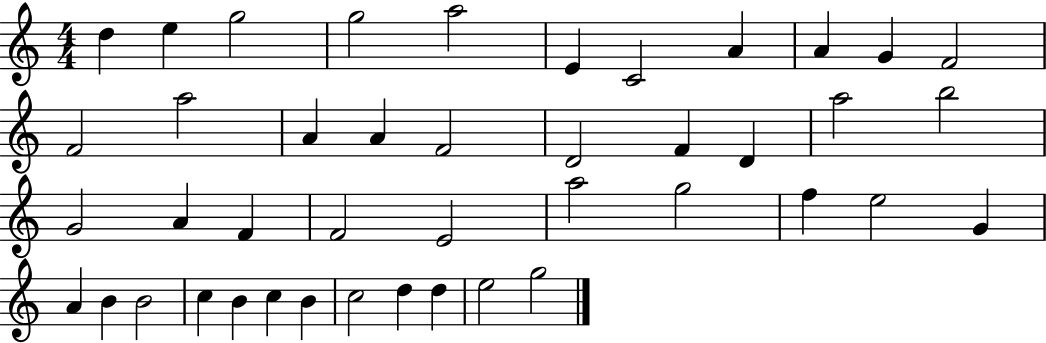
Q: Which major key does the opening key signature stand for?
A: C major